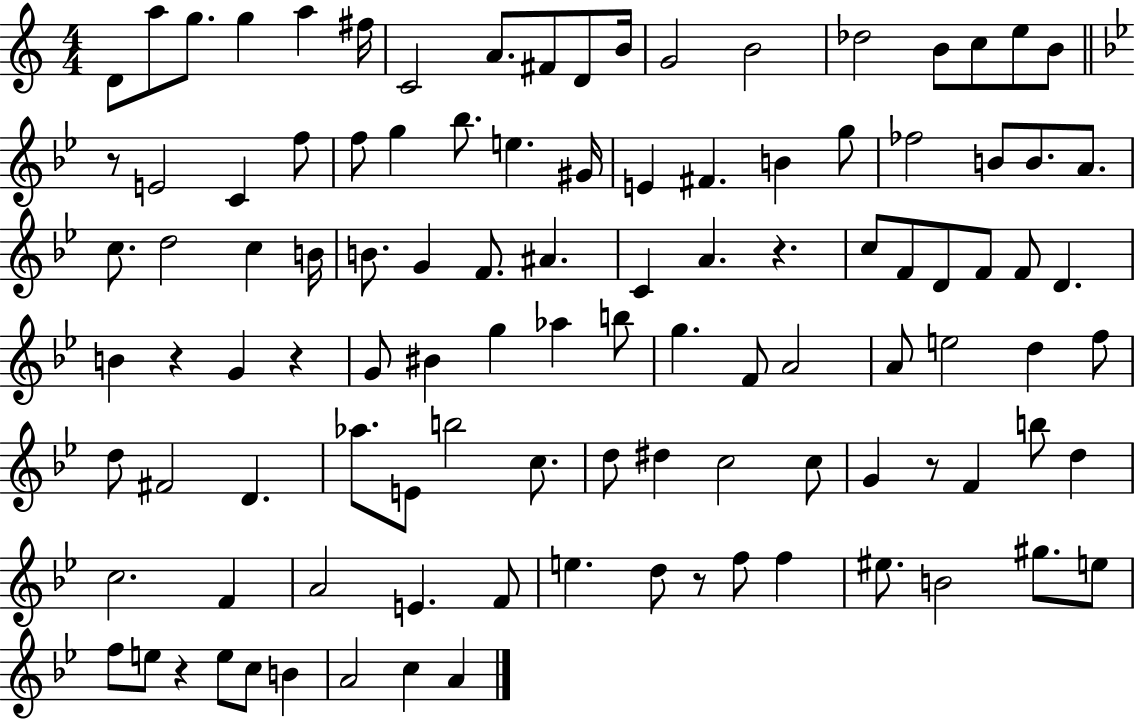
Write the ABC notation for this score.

X:1
T:
M:4/4
L:1/8
K:C
D a g3/2 g2 a2 ^f/2 | C4 A3/2 ^F D B/2 | G4 B4 | _d4 B c e B ||
K:Gm
z =E4 C2 f | f g2 b3/2 =e3 ^G/2 | =E2 ^F3 =B2 g | _f4 =B =B3/2 A3/2 |
c3/2 d4 c2 =B/2 | =B3/2 G2 F3/2 ^A3 | C2 A3 z3 | c F D F F D3 |
=B2 z2 G2 z2 | G ^B2 g2 _a2 =b | g3 F A4 | A =e4 d2 f |
d ^F4 D3 | _a3/2 =E =b4 c3/2 | d ^d2 c4 c | G2 z F2 =b d2 |
c6 F2 | A4 =E3 F | =e3 d z f f2 | ^e3/2 =B4 ^g3/2 =e |
f =e z2 =e c =B2 | A4 c2 A2 |]